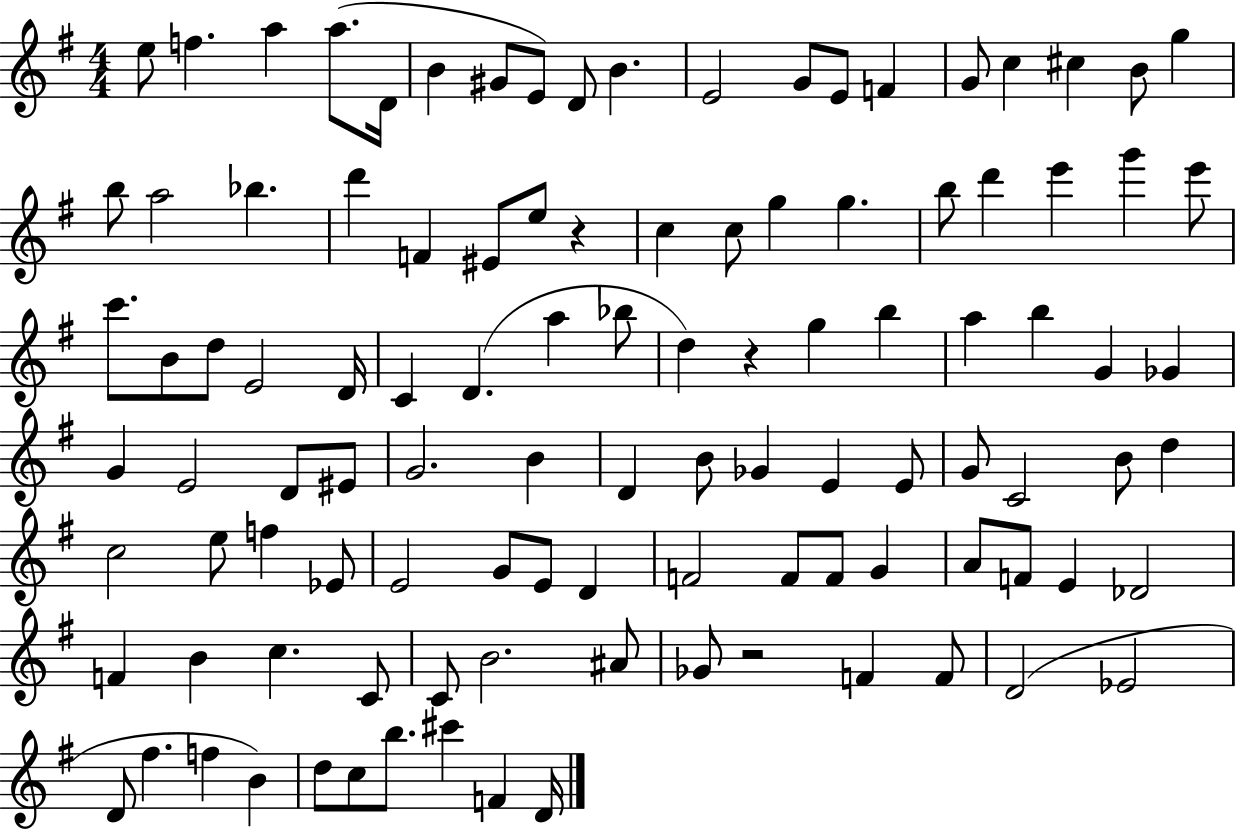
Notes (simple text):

E5/e F5/q. A5/q A5/e. D4/s B4/q G#4/e E4/e D4/e B4/q. E4/h G4/e E4/e F4/q G4/e C5/q C#5/q B4/e G5/q B5/e A5/h Bb5/q. D6/q F4/q E#4/e E5/e R/q C5/q C5/e G5/q G5/q. B5/e D6/q E6/q G6/q E6/e C6/e. B4/e D5/e E4/h D4/s C4/q D4/q. A5/q Bb5/e D5/q R/q G5/q B5/q A5/q B5/q G4/q Gb4/q G4/q E4/h D4/e E#4/e G4/h. B4/q D4/q B4/e Gb4/q E4/q E4/e G4/e C4/h B4/e D5/q C5/h E5/e F5/q Eb4/e E4/h G4/e E4/e D4/q F4/h F4/e F4/e G4/q A4/e F4/e E4/q Db4/h F4/q B4/q C5/q. C4/e C4/e B4/h. A#4/e Gb4/e R/h F4/q F4/e D4/h Eb4/h D4/e F#5/q. F5/q B4/q D5/e C5/e B5/e. C#6/q F4/q D4/s